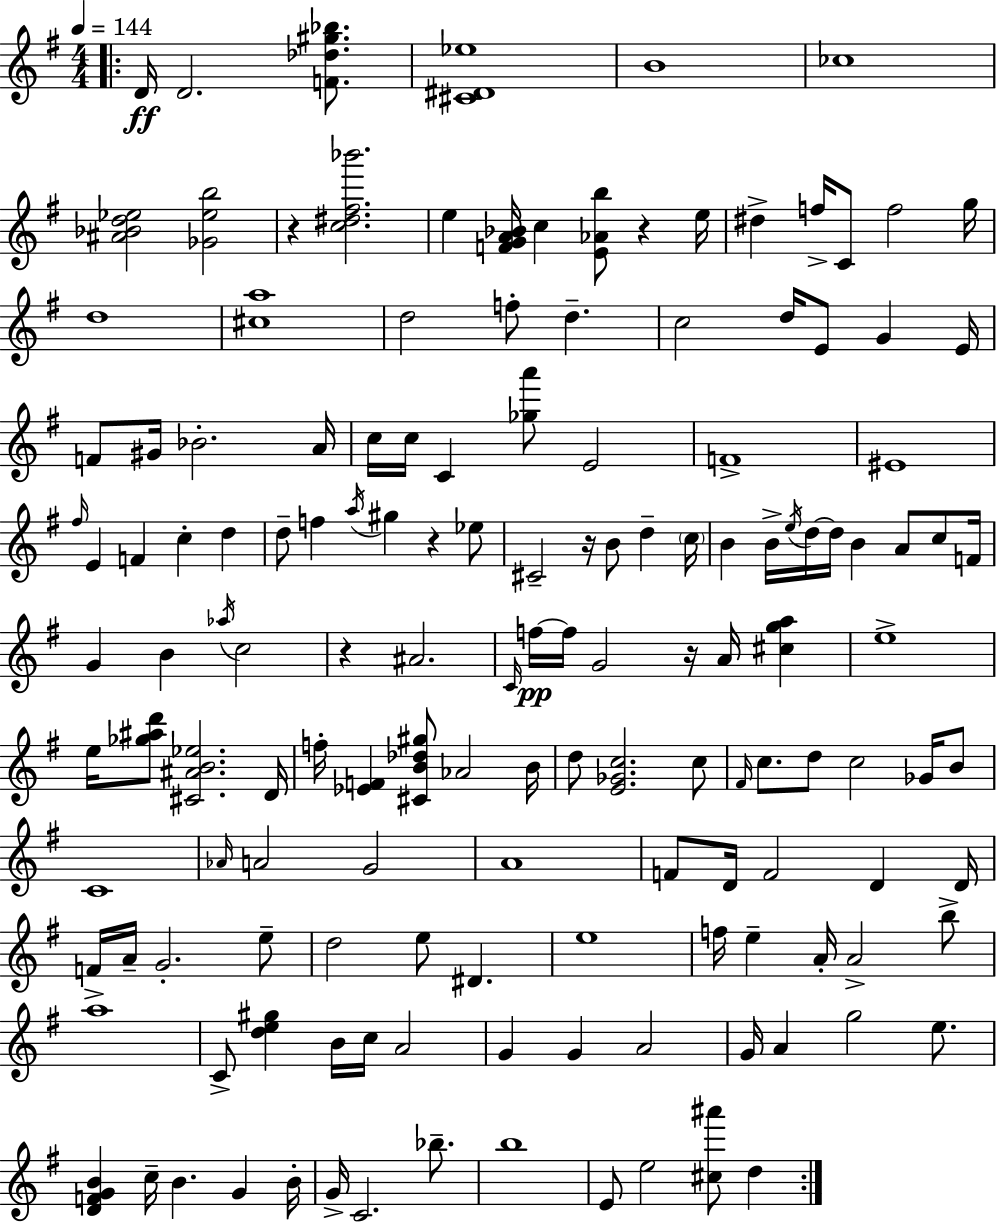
{
  \clef treble
  \numericTimeSignature
  \time 4/4
  \key e \minor
  \tempo 4 = 144
  \repeat volta 2 { \bar ".|:" d'16\ff d'2. <f' des'' gis'' bes''>8. | <cis' dis' ees''>1 | b'1 | ces''1 | \break <ais' bes' d'' ees''>2 <ges' ees'' b''>2 | r4 <c'' dis'' fis'' bes'''>2. | e''4 <f' g' a' bes'>16 c''4 <e' aes' b''>8 r4 e''16 | dis''4-> f''16-> c'8 f''2 g''16 | \break d''1 | <cis'' a''>1 | d''2 f''8-. d''4.-- | c''2 d''16 e'8 g'4 e'16 | \break f'8 gis'16 bes'2.-. a'16 | c''16 c''16 c'4 <ges'' a'''>8 e'2 | f'1-> | eis'1 | \break \grace { fis''16 } e'4 f'4 c''4-. d''4 | d''8-- f''4 \acciaccatura { a''16 } gis''4 r4 ees''8 | cis'2-- r16 b'8 d''4-- \parenthesize c''16 | b'4 b'16-> \acciaccatura { e''16 } d''16~ d''16 b'4 a'8 c''8 f'16 | \break g'4 b'4 \acciaccatura { aes''16 } c''2 | r4 ais'2. | \grace { c'16 } f''16~\pp f''16 g'2 r16 a'16 <cis'' g'' a''>4 | e''1-> | \break e''16 <ges'' ais'' d'''>8 <cis' ais' b' ees''>2. d'16 | f''16-. <ees' f'>4 <cis' b' des'' gis''>8 aes'2 b'16 | d''8 <e' ges' c''>2. c''8 | \grace { fis'16 } c''8. d''8 c''2 ges'16 b'8 | \break c'1 | \grace { aes'16 } a'2 g'2 | a'1 | f'8 d'16 f'2 d'4 d'16 | \break f'16-> a'16-- g'2.-. e''8-- | d''2 e''8 dis'4. | e''1 | f''16 e''4-- a'16-. a'2-> b''8-> | \break a''1 | c'8-> <d'' e'' gis''>4 b'16 c''16 a'2 | g'4 g'4 a'2 | g'16 a'4 g''2 e''8. | \break <d' f' g' b'>4 c''16-- b'4. g'4 b'16-. | g'16-> c'2. bes''8.-- | b''1 | e'8 e''2 <cis'' ais'''>8 d''4 | \break }
}